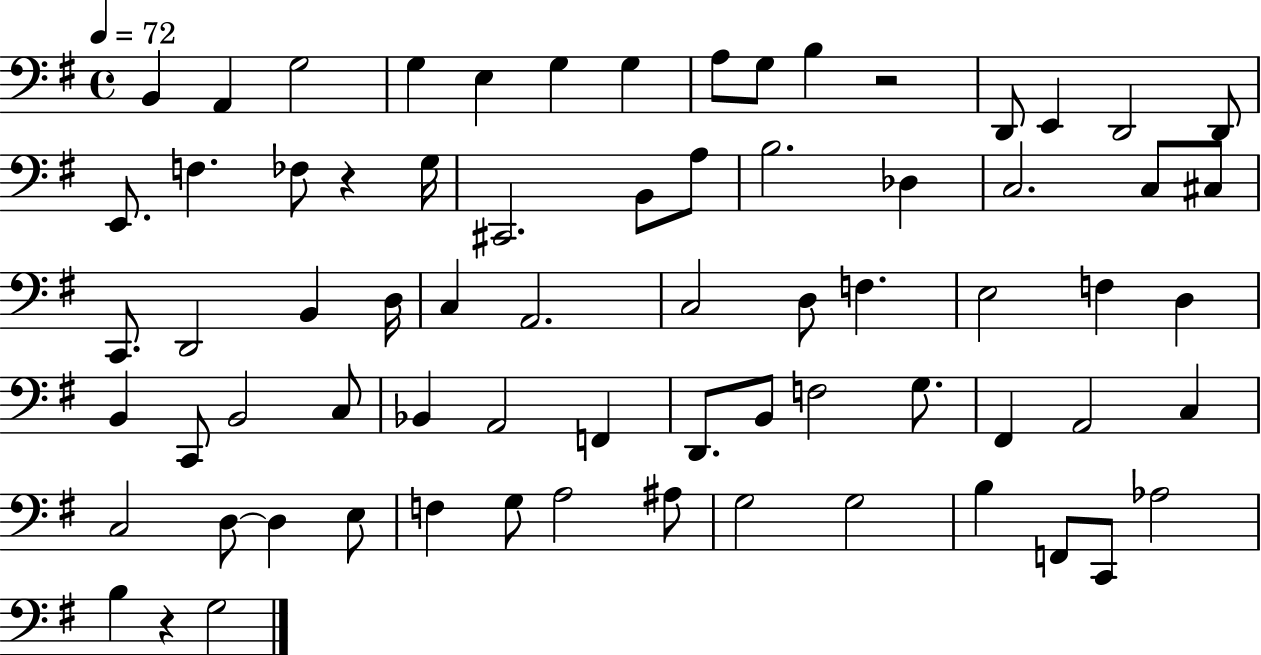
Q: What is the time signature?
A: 4/4